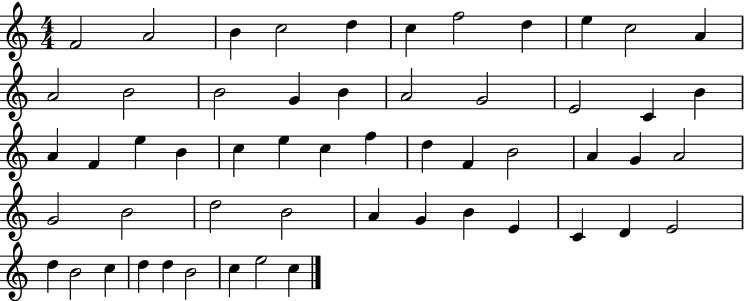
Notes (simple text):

F4/h A4/h B4/q C5/h D5/q C5/q F5/h D5/q E5/q C5/h A4/q A4/h B4/h B4/h G4/q B4/q A4/h G4/h E4/h C4/q B4/q A4/q F4/q E5/q B4/q C5/q E5/q C5/q F5/q D5/q F4/q B4/h A4/q G4/q A4/h G4/h B4/h D5/h B4/h A4/q G4/q B4/q E4/q C4/q D4/q E4/h D5/q B4/h C5/q D5/q D5/q B4/h C5/q E5/h C5/q